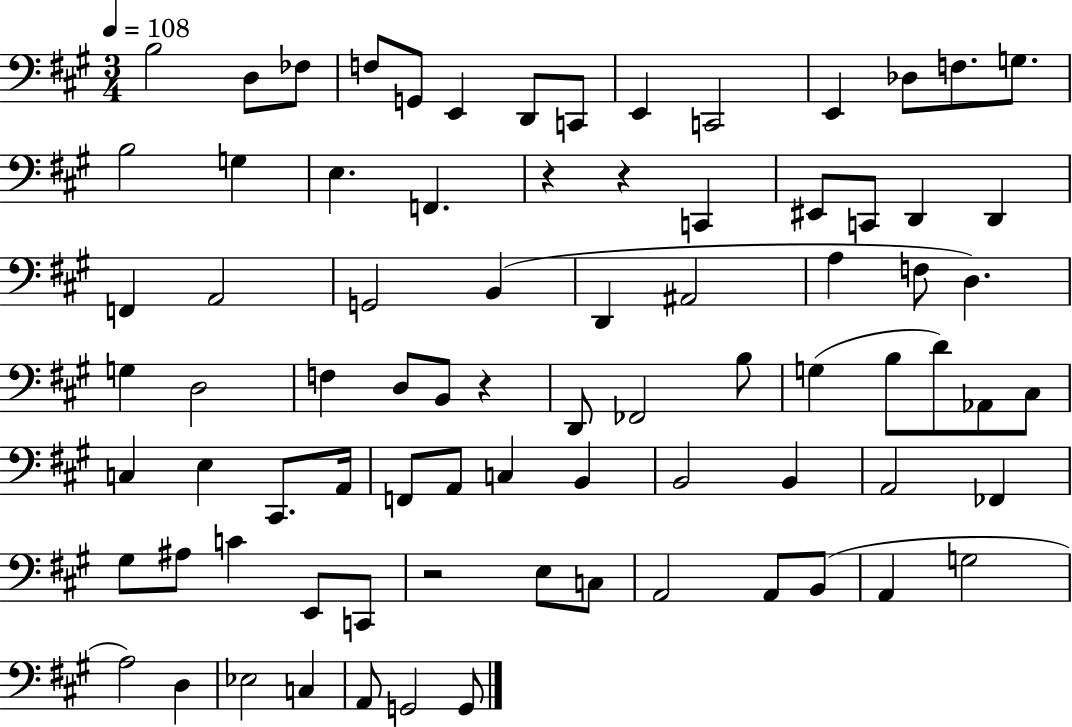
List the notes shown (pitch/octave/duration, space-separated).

B3/h D3/e Fb3/e F3/e G2/e E2/q D2/e C2/e E2/q C2/h E2/q Db3/e F3/e. G3/e. B3/h G3/q E3/q. F2/q. R/q R/q C2/q E#2/e C2/e D2/q D2/q F2/q A2/h G2/h B2/q D2/q A#2/h A3/q F3/e D3/q. G3/q D3/h F3/q D3/e B2/e R/q D2/e Fb2/h B3/e G3/q B3/e D4/e Ab2/e C#3/e C3/q E3/q C#2/e. A2/s F2/e A2/e C3/q B2/q B2/h B2/q A2/h Fb2/q G#3/e A#3/e C4/q E2/e C2/e R/h E3/e C3/e A2/h A2/e B2/e A2/q G3/h A3/h D3/q Eb3/h C3/q A2/e G2/h G2/e